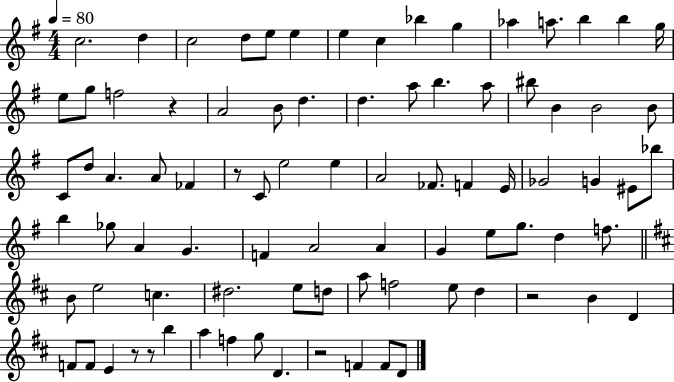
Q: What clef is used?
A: treble